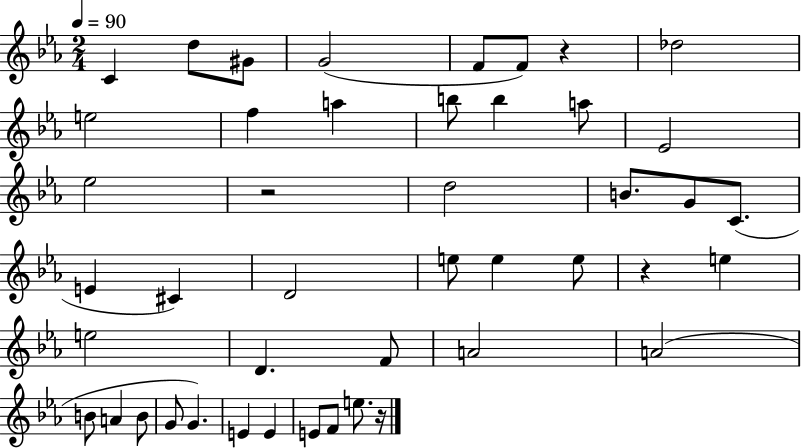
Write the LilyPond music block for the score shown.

{
  \clef treble
  \numericTimeSignature
  \time 2/4
  \key ees \major
  \tempo 4 = 90
  c'4 d''8 gis'8 | g'2( | f'8 f'8) r4 | des''2 | \break e''2 | f''4 a''4 | b''8 b''4 a''8 | ees'2 | \break ees''2 | r2 | d''2 | b'8. g'8 c'8.( | \break e'4 cis'4) | d'2 | e''8 e''4 e''8 | r4 e''4 | \break e''2 | d'4. f'8 | a'2 | a'2( | \break b'8 a'4 b'8 | g'8 g'4.) | e'4 e'4 | e'8 f'8 e''8. r16 | \break \bar "|."
}